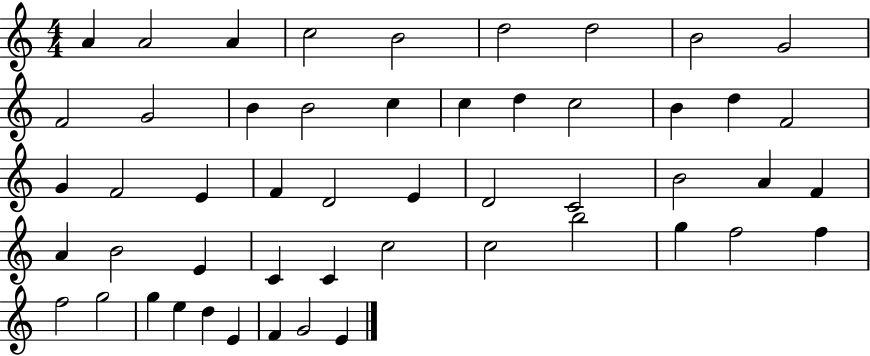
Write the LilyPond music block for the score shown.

{
  \clef treble
  \numericTimeSignature
  \time 4/4
  \key c \major
  a'4 a'2 a'4 | c''2 b'2 | d''2 d''2 | b'2 g'2 | \break f'2 g'2 | b'4 b'2 c''4 | c''4 d''4 c''2 | b'4 d''4 f'2 | \break g'4 f'2 e'4 | f'4 d'2 e'4 | d'2 c'2 | b'2 a'4 f'4 | \break a'4 b'2 e'4 | c'4 c'4 c''2 | c''2 b''2 | g''4 f''2 f''4 | \break f''2 g''2 | g''4 e''4 d''4 e'4 | f'4 g'2 e'4 | \bar "|."
}